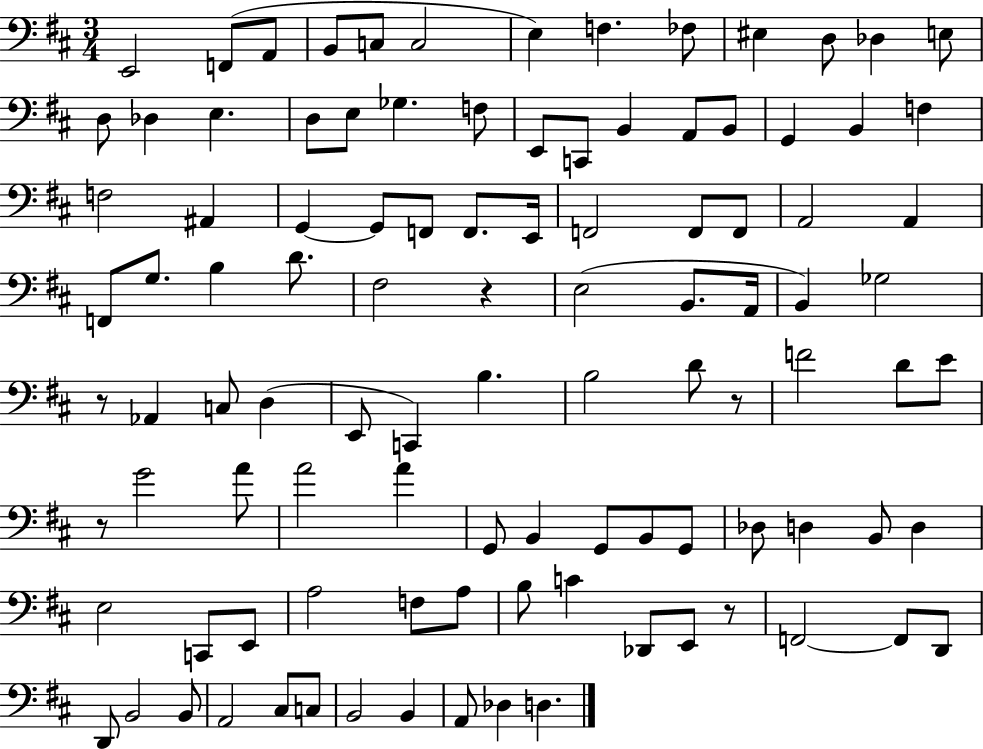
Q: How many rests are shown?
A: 5